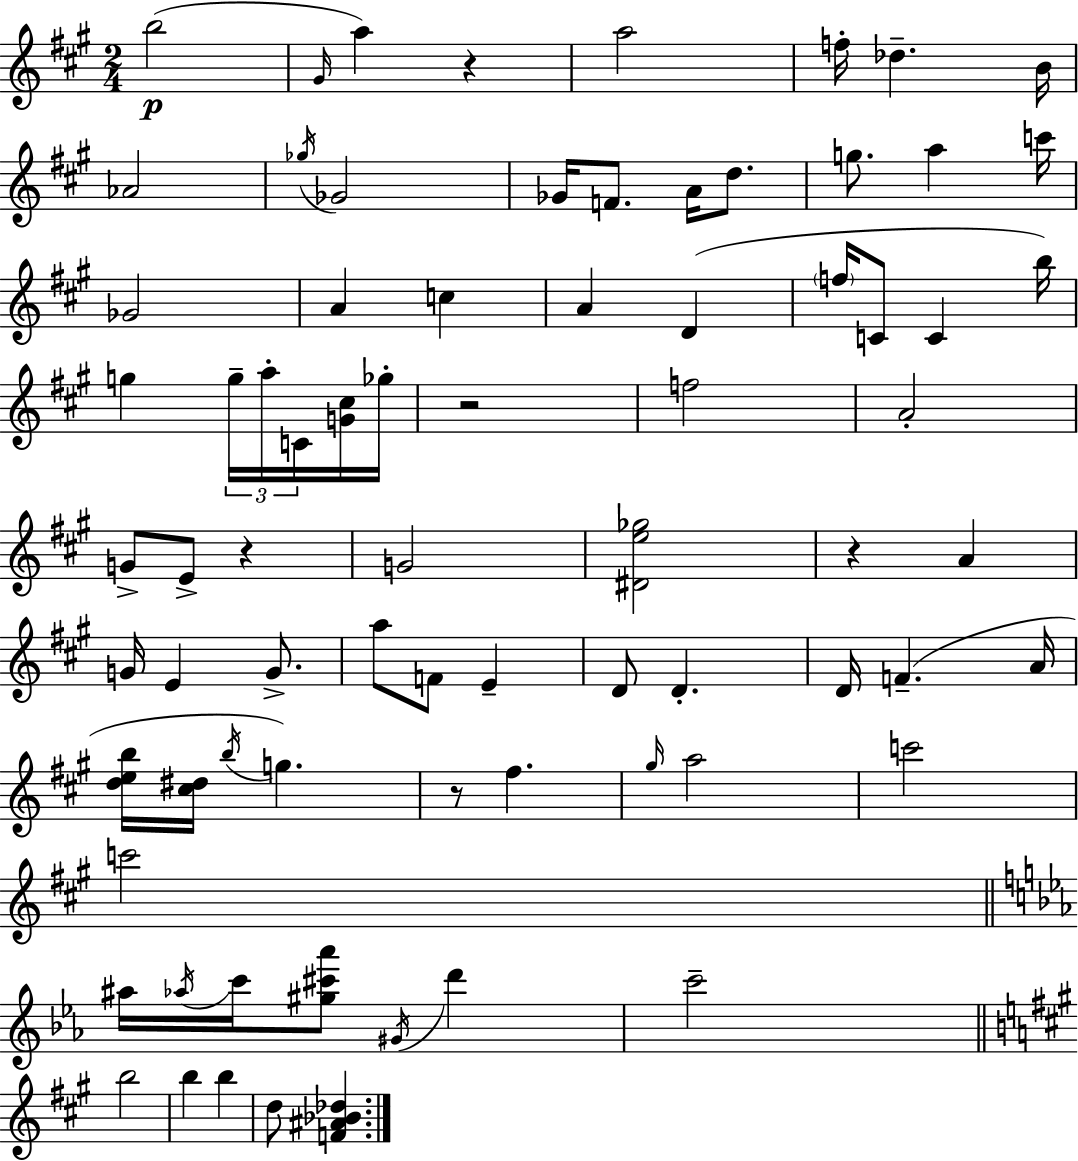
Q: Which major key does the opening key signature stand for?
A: A major